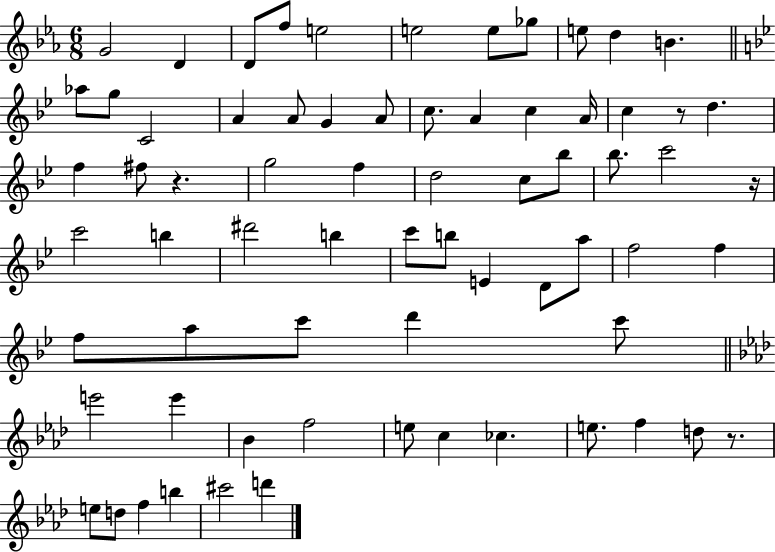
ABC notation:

X:1
T:
M:6/8
L:1/8
K:Eb
G4 D2 | D f =e4 | =e4 =e _g | =e d2 =B3 ||
K:Gm
_a g C4 | A2 A G2 A | c3/2 A2 c2 A/2 | c2 z d3 |
f2 ^f z3 | g4 f2 | d4 c b | b3/2 c'4 z/2 |
c'4 =b2 | ^d'4 =b2 | c' =b =E2 D a | f4 f2 |
f a c' d'2 c' ||
K:Ab
=e'4 =e'2 | B2 f4 | =e c2 _c3 | =e3/2 f2 =d z3/2 |
=e =d f2 =b2 | ^c'4 =d'2 |]